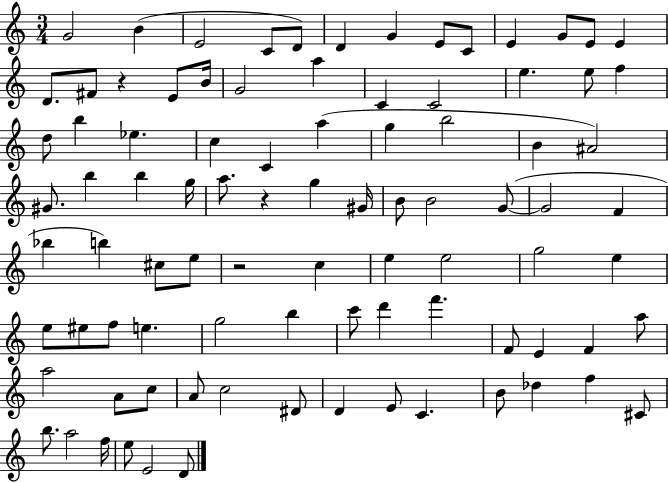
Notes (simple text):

G4/h B4/q E4/h C4/e D4/e D4/q G4/q E4/e C4/e E4/q G4/e E4/e E4/q D4/e. F#4/e R/q E4/e B4/s G4/h A5/q C4/q C4/h E5/q. E5/e F5/q D5/e B5/q Eb5/q. C5/q C4/q A5/q G5/q B5/h B4/q A#4/h G#4/e. B5/q B5/q G5/s A5/e. R/q G5/q G#4/s B4/e B4/h G4/e G4/h F4/q Bb5/q B5/q C#5/e E5/e R/h C5/q E5/q E5/h G5/h E5/q E5/e E#5/e F5/e E5/q. G5/h B5/q C6/e D6/q F6/q. F4/e E4/q F4/q A5/e A5/h A4/e C5/e A4/e C5/h D#4/e D4/q E4/e C4/q. B4/e Db5/q F5/q C#4/e B5/e. A5/h F5/s E5/e E4/h D4/e